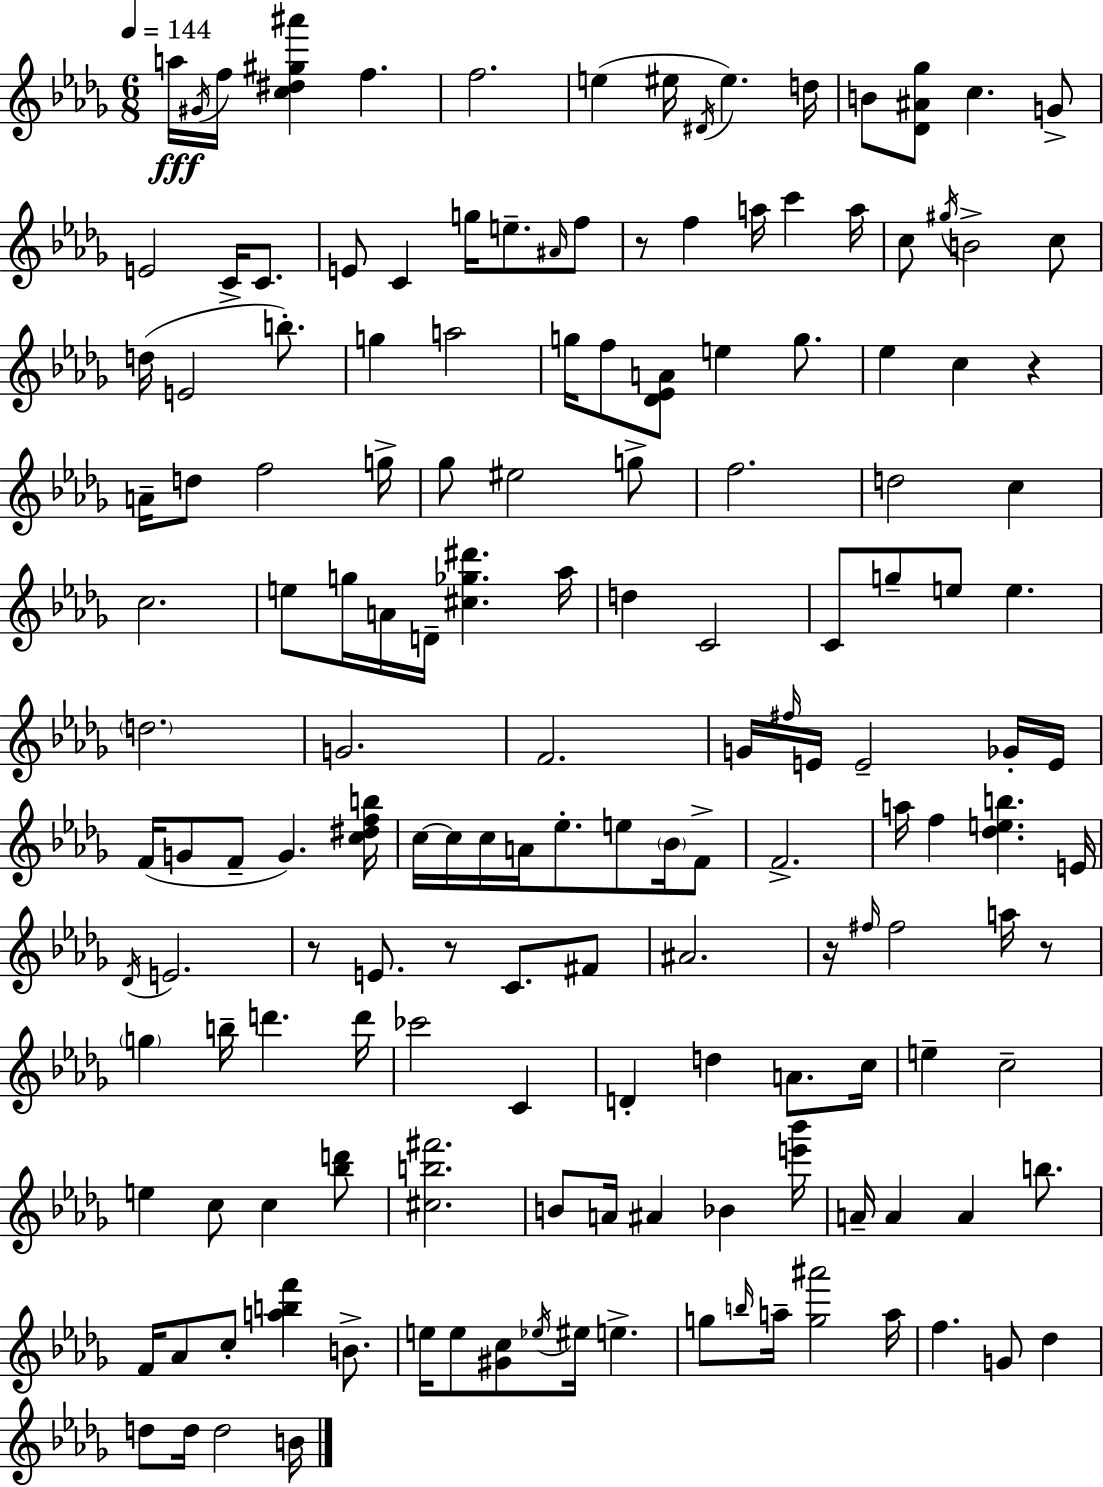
A5/s {G#4/s} F5/s [C5,D#5,G#5,A#6]/q F5/q. F5/h. E5/q E#5/s {D#4/s} E#5/q. D5/s B4/e [Db4,A#4,Gb5]/e C5/q. G4/e E4/h C4/s C4/e. E4/e C4/q G5/s E5/e. {A#4/s} F5/e R/e F5/q A5/s C6/q A5/s C5/e {G#5/s} B4/h C5/e D5/s E4/h B5/e. G5/q A5/h G5/s F5/e [Db4,Eb4,A4]/e E5/q G5/e. Eb5/q C5/q R/q A4/s D5/e F5/h G5/s Gb5/e E#5/h G5/e F5/h. D5/h C5/q C5/h. E5/e G5/s A4/s D4/s [C#5,Gb5,D#6]/q. Ab5/s D5/q C4/h C4/e G5/e E5/e E5/q. D5/h. G4/h. F4/h. G4/s {F#5/s} E4/s E4/h Gb4/s E4/s F4/s G4/e F4/e G4/q. [C5,D#5,F5,B5]/s C5/s C5/s C5/s A4/s Eb5/e. E5/e Bb4/s F4/e F4/h. A5/s F5/q [Db5,E5,B5]/q. E4/s {Db4/s} E4/h. R/e E4/e. R/e C4/e. F#4/e A#4/h. R/s {F#5/s} F#5/h A5/s R/e G5/q B5/s D6/q. D6/s Cb6/h C4/q D4/q D5/q A4/e. C5/s E5/q C5/h E5/q C5/e C5/q [Bb5,D6]/e [C#5,B5,F#6]/h. B4/e A4/s A#4/q Bb4/q [E6,Bb6]/s A4/s A4/q A4/q B5/e. F4/s Ab4/e C5/e [A5,B5,F6]/q B4/e. E5/s E5/e [G#4,C5]/e {Eb5/s} E#5/s E5/q. G5/e {B5/s} A5/s [G5,A#6]/h A5/s F5/q. G4/e Db5/q D5/e D5/s D5/h B4/s